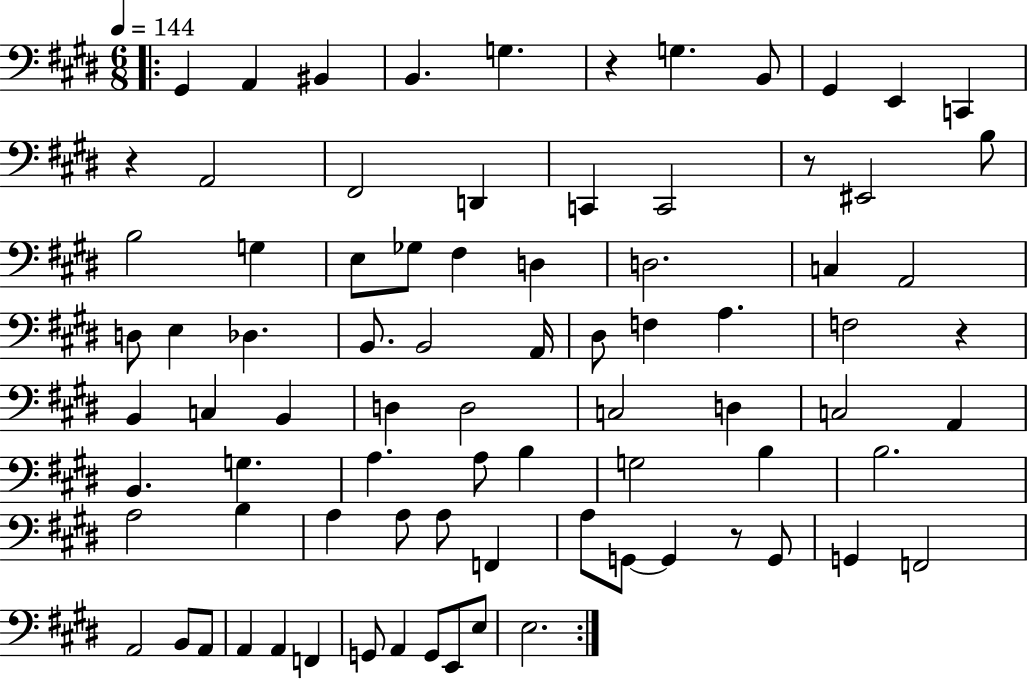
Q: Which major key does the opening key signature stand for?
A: E major